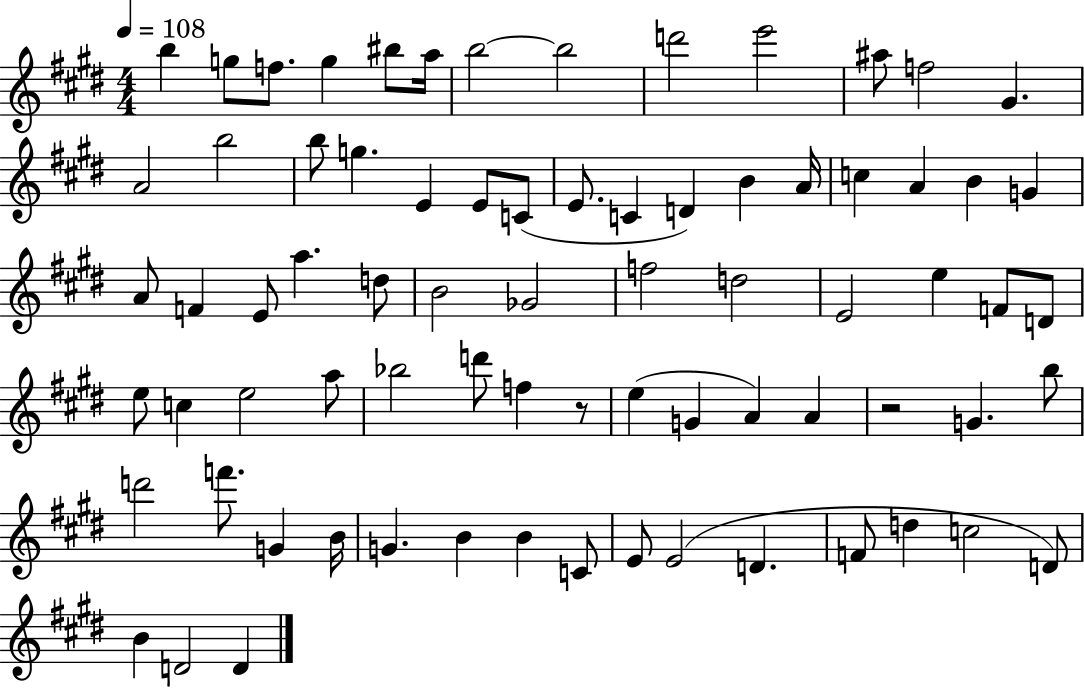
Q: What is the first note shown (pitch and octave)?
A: B5